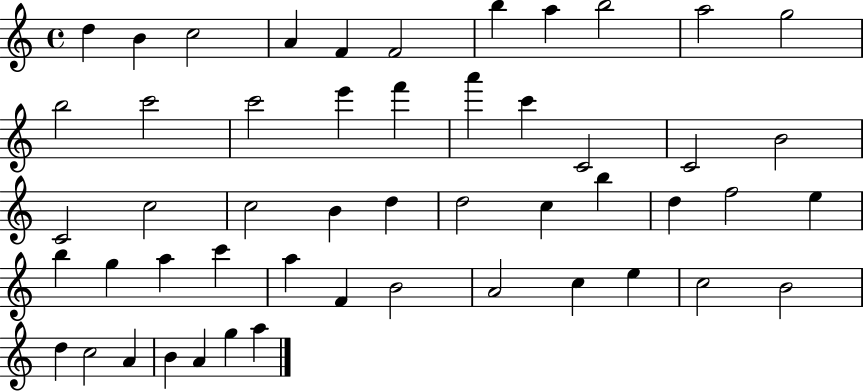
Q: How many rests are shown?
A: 0